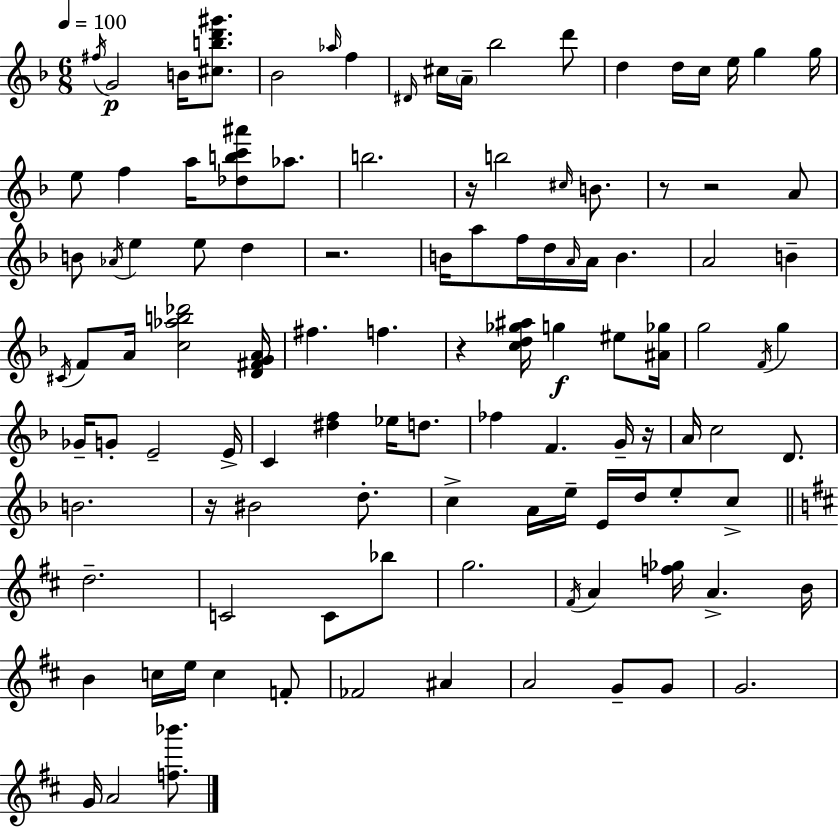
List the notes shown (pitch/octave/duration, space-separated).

{F#5/s} G4/h B4/s [C#5,B5,D6,G#6]/e. Bb4/h {Ab5/s} F5/q {D#4/s} C#5/s A4/s Bb5/h D6/e D5/q D5/s C5/s E5/s G5/q G5/s E5/e F5/q A5/s [Db5,B5,C6,A#6]/e Ab5/e. B5/h. R/s B5/h {C#5/s} B4/e. R/e R/h A4/e B4/e {Ab4/s} E5/q E5/e D5/q R/h. B4/s A5/e F5/s D5/s {A4/s} A4/s B4/q. A4/h B4/q {C#4/s} F4/e A4/s [C5,Ab5,B5,Db6]/h [D4,F#4,G4,A4]/s F#5/q. F5/q. R/q [C5,D5,Gb5,A#5]/s G5/q E#5/e [A#4,Gb5]/s G5/h {F4/s} G5/q Gb4/s G4/e E4/h E4/s C4/q [D#5,F5]/q Eb5/s D5/e. Fb5/q F4/q. G4/s R/s A4/s C5/h D4/e. B4/h. R/s B#4/h D5/e. C5/q A4/s E5/s E4/s D5/s E5/e C5/e D5/h. C4/h C4/e Bb5/e G5/h. {F#4/s} A4/q [F5,Gb5]/s A4/q. B4/s B4/q C5/s E5/s C5/q F4/e Fb4/h A#4/q A4/h G4/e G4/e G4/h. G4/s A4/h [F5,Bb6]/e.